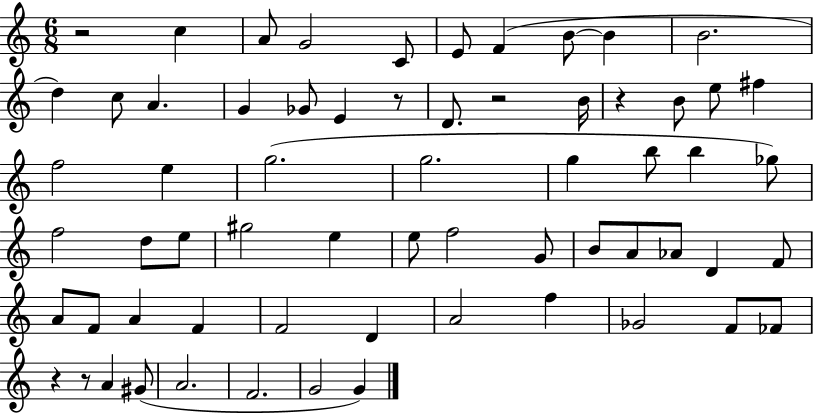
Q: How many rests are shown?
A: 6